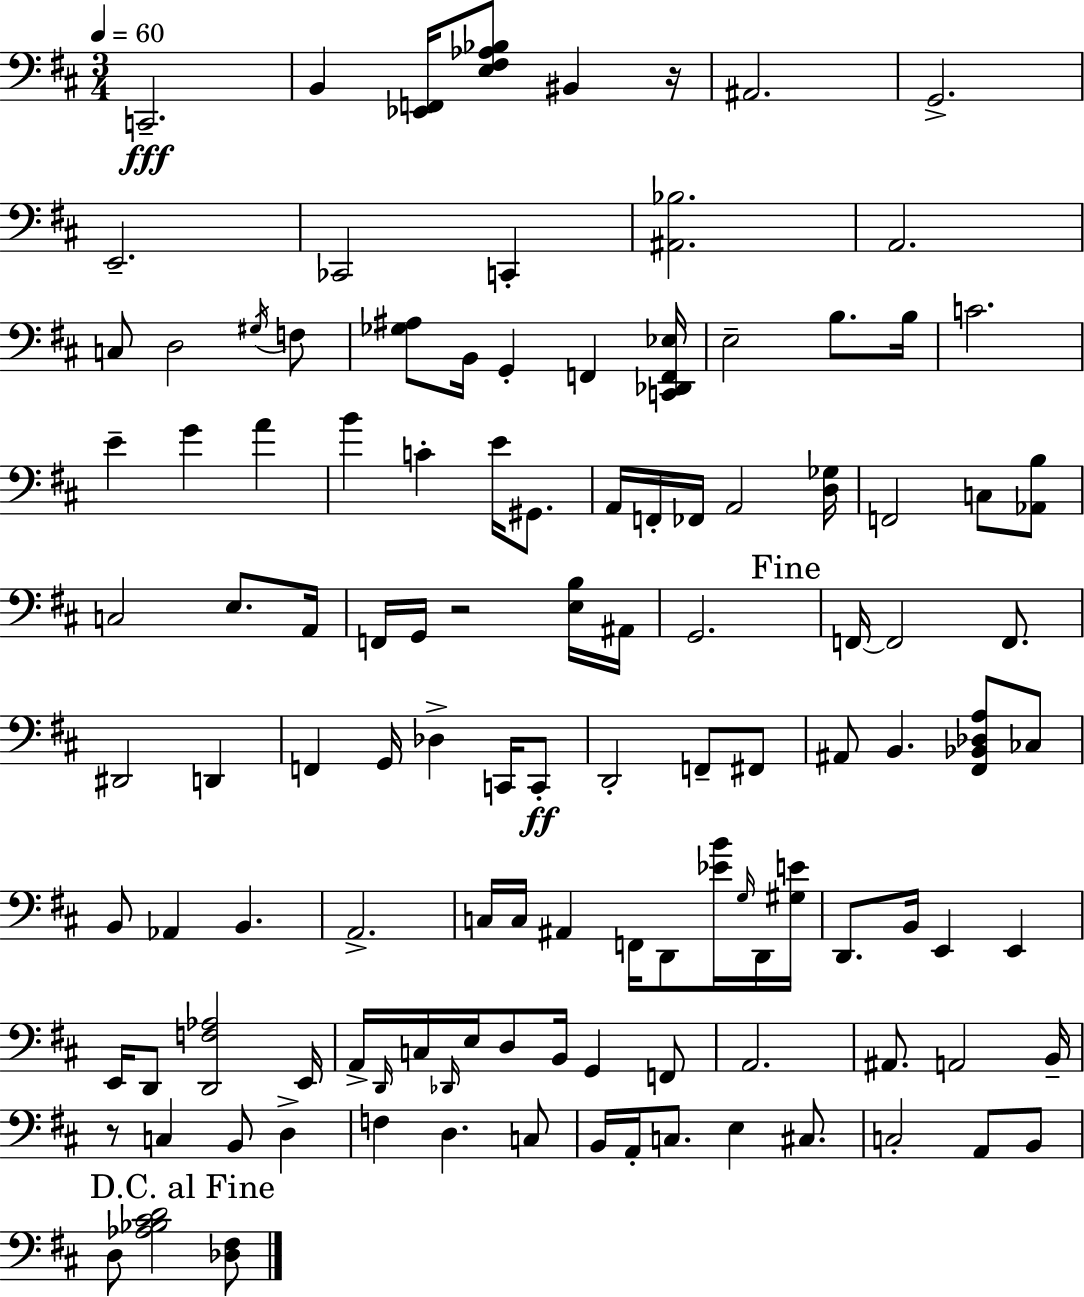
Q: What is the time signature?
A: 3/4